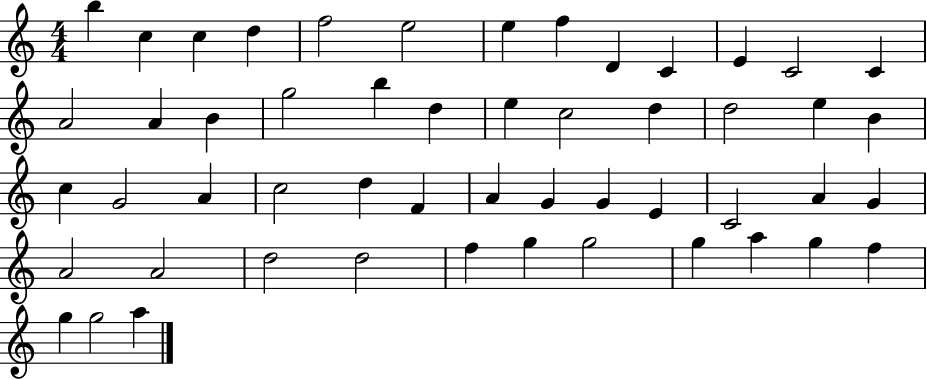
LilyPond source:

{
  \clef treble
  \numericTimeSignature
  \time 4/4
  \key c \major
  b''4 c''4 c''4 d''4 | f''2 e''2 | e''4 f''4 d'4 c'4 | e'4 c'2 c'4 | \break a'2 a'4 b'4 | g''2 b''4 d''4 | e''4 c''2 d''4 | d''2 e''4 b'4 | \break c''4 g'2 a'4 | c''2 d''4 f'4 | a'4 g'4 g'4 e'4 | c'2 a'4 g'4 | \break a'2 a'2 | d''2 d''2 | f''4 g''4 g''2 | g''4 a''4 g''4 f''4 | \break g''4 g''2 a''4 | \bar "|."
}